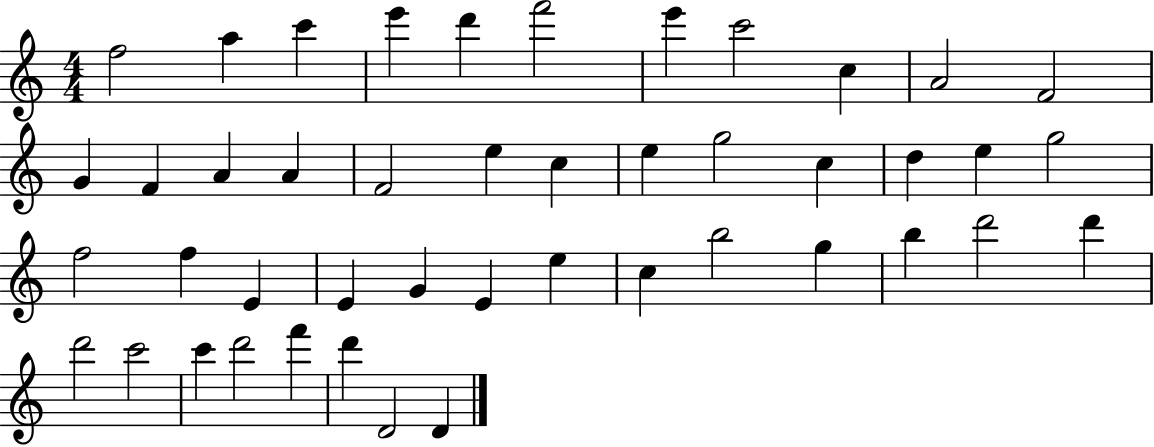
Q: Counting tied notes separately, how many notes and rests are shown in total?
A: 45